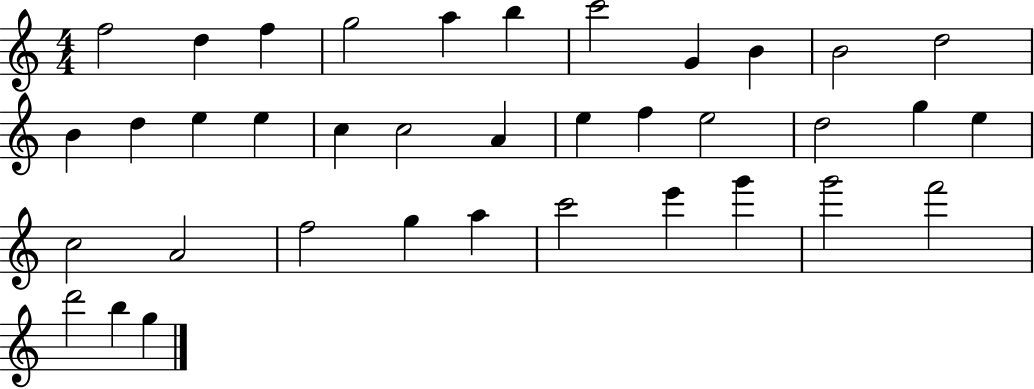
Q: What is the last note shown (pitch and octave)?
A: G5